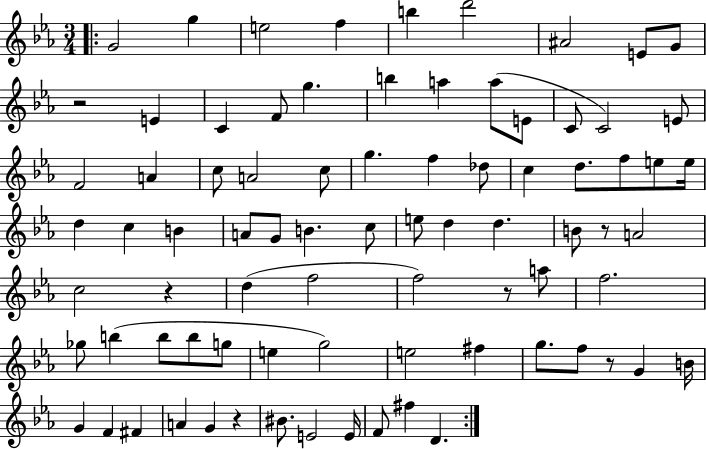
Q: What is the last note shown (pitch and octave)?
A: D4